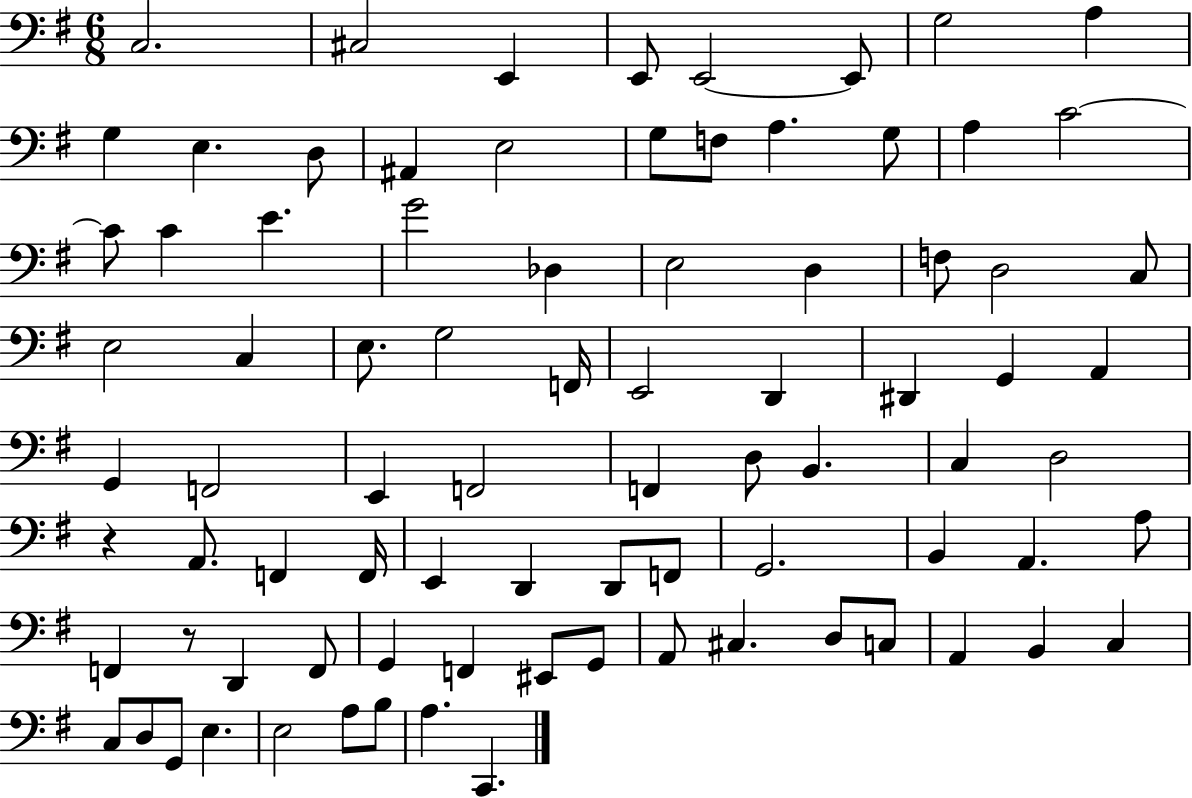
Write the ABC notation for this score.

X:1
T:
M:6/8
L:1/8
K:G clef=bass
C,6 | ^C,4 E,,2 | E,, E,,4- E,, | G,4 A,2 |
G,2 E,3 D, | ^A,,2 E,4 | G, =F, A,3 G, | A,2 C4- |
C C2 E3 | G4 _D,2 | E,4 D,2 | =F, D,4 C, |
E,4 C,2 | E,3/2 G,4 =F,,/2 | E,,4 D,,2 | ^D,,2 G,,2 A,,2 |
G,,2 =F,,4 | E,,2 =F,,4 | =F,,2 D, B,,3 | C,2 D,4 |
z2 A,,3/2 =F,,2 =F,,/2 | E,,2 D,,2 D,, =F,, | G,,6 | B,,2 A,,3 A, |
=F,,2 z D,,2 =F,, | G,,2 =F,,2 ^E,, G,, | A,, ^C,3 D, =C, | A,,2 B,,2 C,2 |
C, D, G,, E,3 | E,4 A, B, | A,3 C,,3 |]